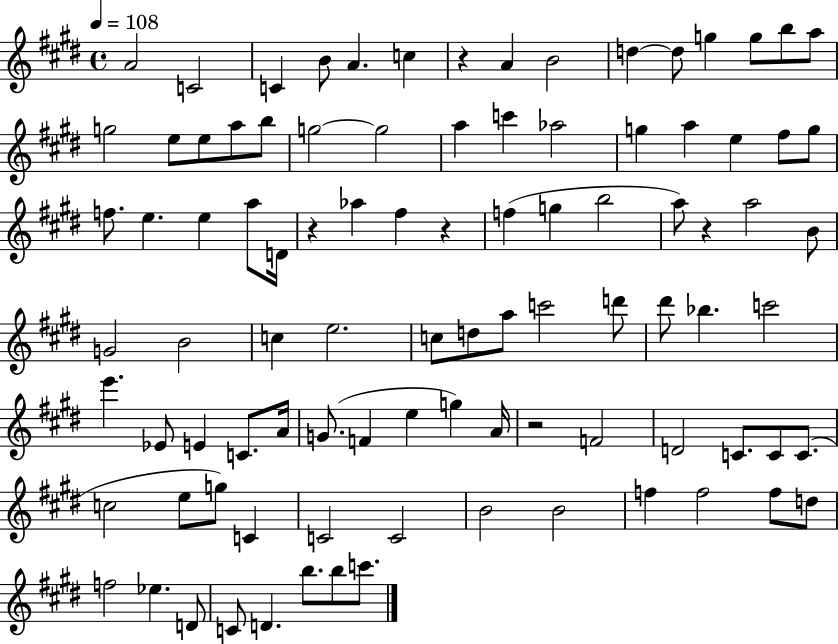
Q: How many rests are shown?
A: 5